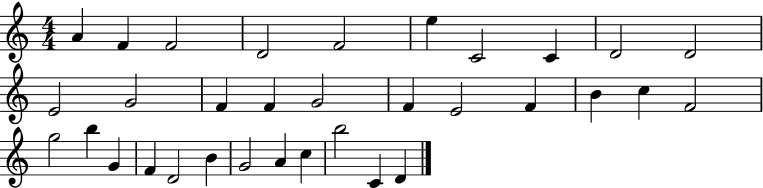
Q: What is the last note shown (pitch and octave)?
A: D4